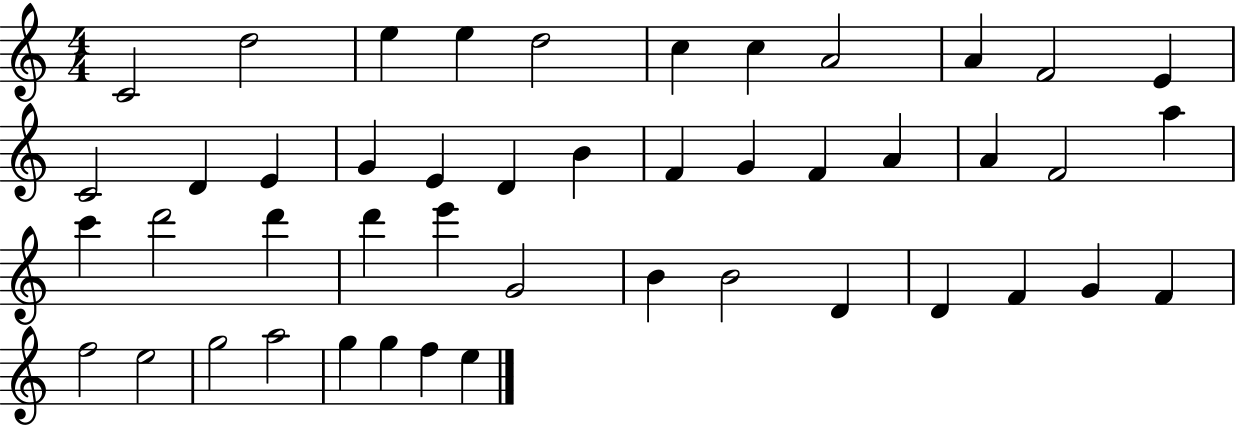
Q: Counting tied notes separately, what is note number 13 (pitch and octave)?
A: D4